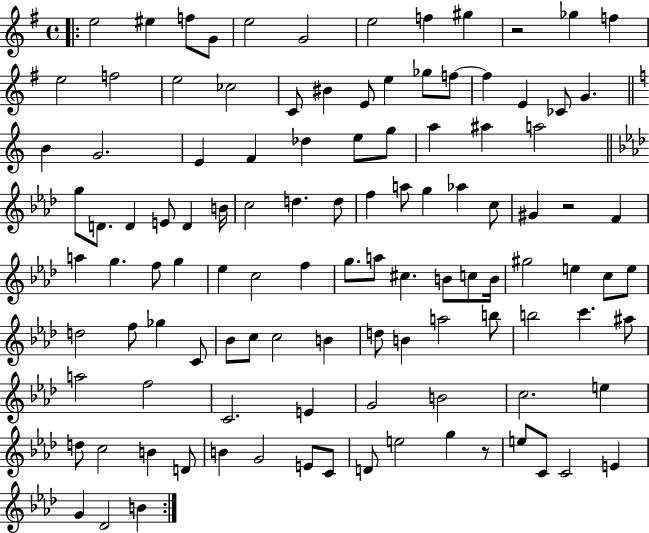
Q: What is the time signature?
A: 4/4